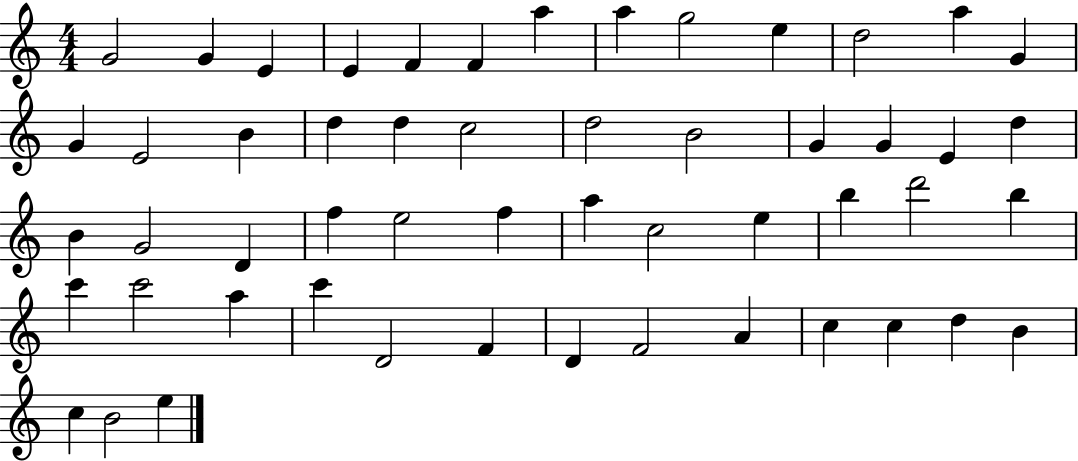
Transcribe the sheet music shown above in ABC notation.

X:1
T:
M:4/4
L:1/8
K:C
G4 G2 E2 | E2 F2 F2 a2 | a2 g4 e2 | d4 a2 G2 |
G2 E4 B2 | d2 d2 c4 | d4 B4 | G2 G2 E2 d2 |
B2 G4 D2 | f2 e4 f2 | a2 c4 e2 | b2 d'4 b2 |
c'2 c'4 a2 | c'2 D4 F2 | D2 F4 A2 | c2 c2 d2 B2 |
c2 B4 e2 |]